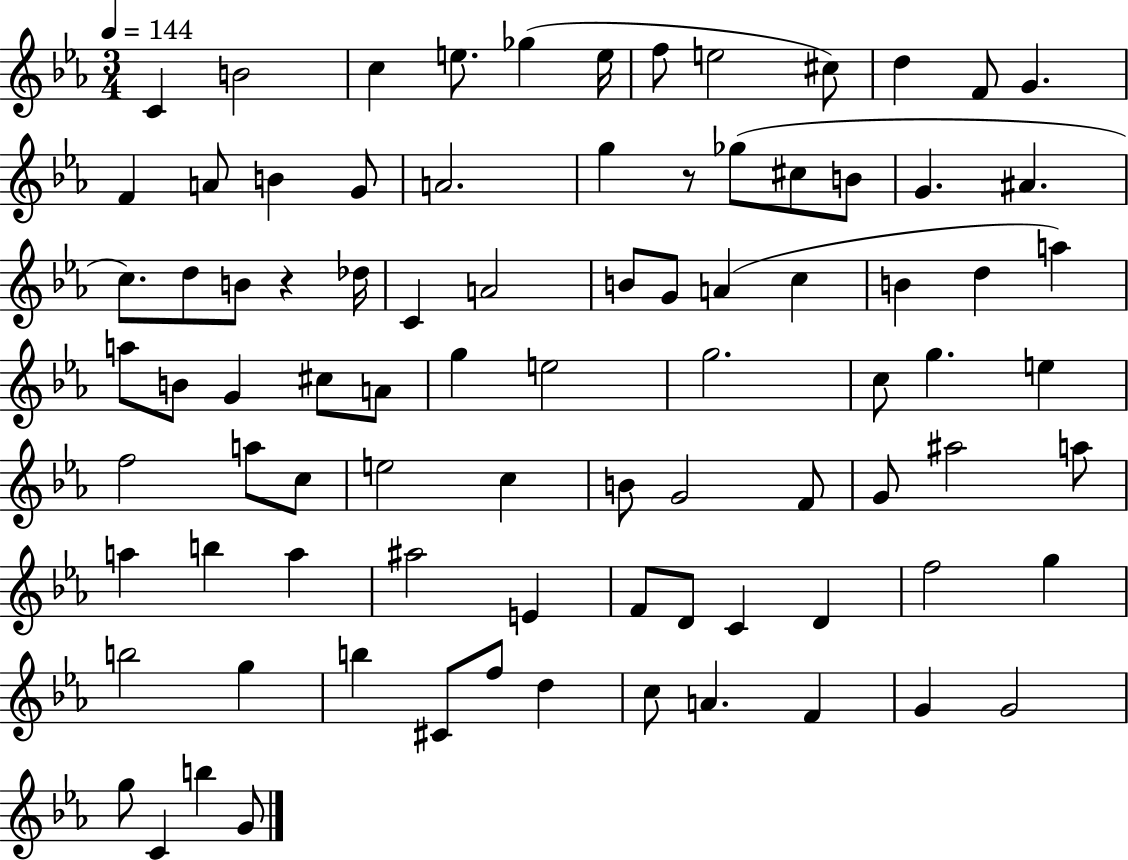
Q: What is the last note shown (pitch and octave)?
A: G4